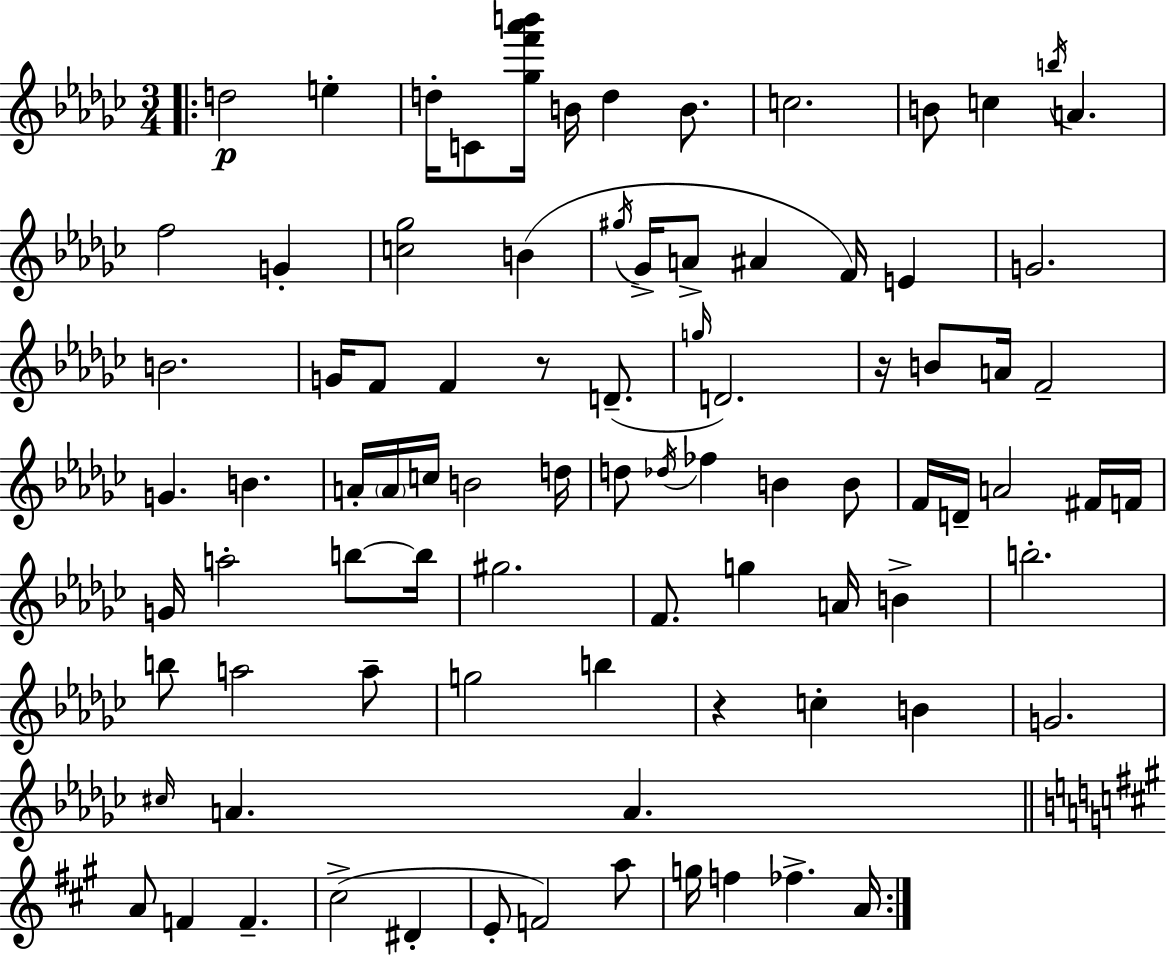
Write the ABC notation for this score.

X:1
T:
M:3/4
L:1/8
K:Ebm
|: !p!=d4 .=e2 | .=d/2 =C [gf'a'=b']/2 =B/2 =d2 =B3/2 | =c6 | =B =c2 {/=b/2} =A3 |
f4 .=G2 | [=cg]4 (=B2 | {/^g/2} !accent!_G/2 !accent!=A ^A2 F/2) =E2 | =G6 |
=B6 | =G/2 F F2 z (!tenuto!=D3/2 | {=g/2} =D6) | z/2 =B =A/2 !tenuto!F4 |
=G3 =B3 | .=A/2 =A/2 =c/2 =B4 =d/2 | =d {/_d/2} _f2 =B2 =B | F/2 !tenuto!=D/2 =A4 ^F/2 =F/2 |
=G/2 .=a4 =b- =b/2 | ^g6 | F3/2 =g2 =A/2 !accent!=B2 | .=b6 |
=b =a4 !tenuto!=a | =g4 =b2 | z2 .=c2 =B2 | =G6 |
{^c/2} =A3 =A3 ||
K:A
A =F2 !tenuto!=F3 | (!accent!c4 .^D2 | .E =F4) a | =g/2 =f2 !accent!_f3 A/2 :|